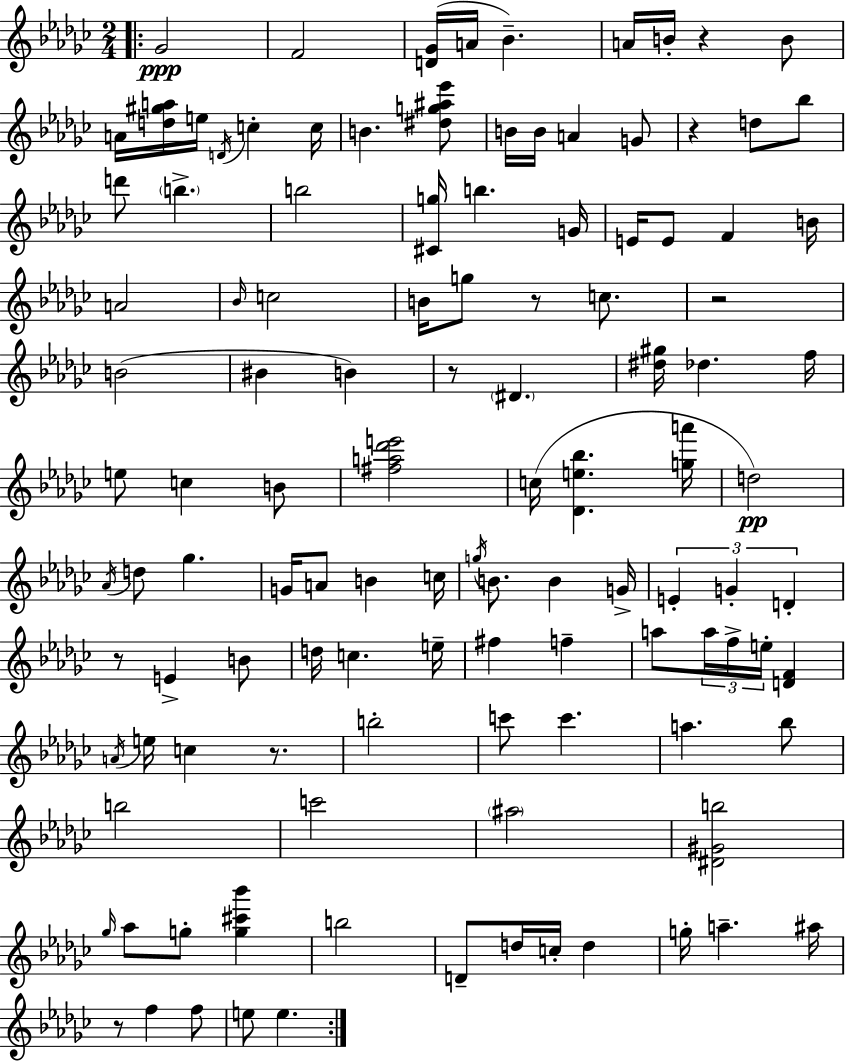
{
  \clef treble
  \numericTimeSignature
  \time 2/4
  \key ees \minor
  \repeat volta 2 { \bar ".|:" ges'2\ppp | f'2 | <d' ges'>16( a'16 bes'4.--) | a'16 b'16-. r4 b'8 | \break a'16 <d'' gis'' a''>16 e''16 \acciaccatura { d'16 } c''4-. c''16 | b'4. <dis'' g'' ais'' ees'''>8 | b'16 b'16 a'4 g'8 | r4 d''8 bes''8 | \break d'''8 \parenthesize b''4.-> | b''2 | <cis' g''>16 b''4. g'16 | e'16 e'8 f'4 b'16 | \break a'2 | \grace { bes'16 } c''2 | b'16 g''8 r8 c''8. | r2 | \break b'2( | bis'4 b'4) | r8 \parenthesize dis'4. | <dis'' gis''>16 des''4. f''16 | \break e''8 c''4 b'8 | <fis'' a'' des''' e'''>2 | c''16( <des' e'' bes''>4. <g'' a'''>16 | d''2\pp) | \break \acciaccatura { aes'16 } d''8 ges''4. | g'16 a'8 b'4 c''16 | \acciaccatura { g''16 } b'8. b'4 g'16-> | \tuplet 3/2 { e'4-. g'4-. d'4-. } | \break r8 e'4-> b'8 | d''16 c''4. e''16-- | fis''4 f''4-- | a''8 \tuplet 3/2 { a''16 f''16-> e''16-. } <d' f'>4 | \break \acciaccatura { a'16 } e''16 c''4 r8. | b''2-. | c'''8 c'''4. | a''4. bes''8 | \break b''2 | c'''2 | \parenthesize ais''2 | <dis' gis' b''>2 | \break \grace { ges''16 } aes''8 g''8-. <g'' cis''' bes'''>4 | b''2 | d'8-- d''16 c''16-. d''4 | g''16-. a''4.-- ais''16 | \break r8 f''4 f''8 | e''8 e''4. | }
}